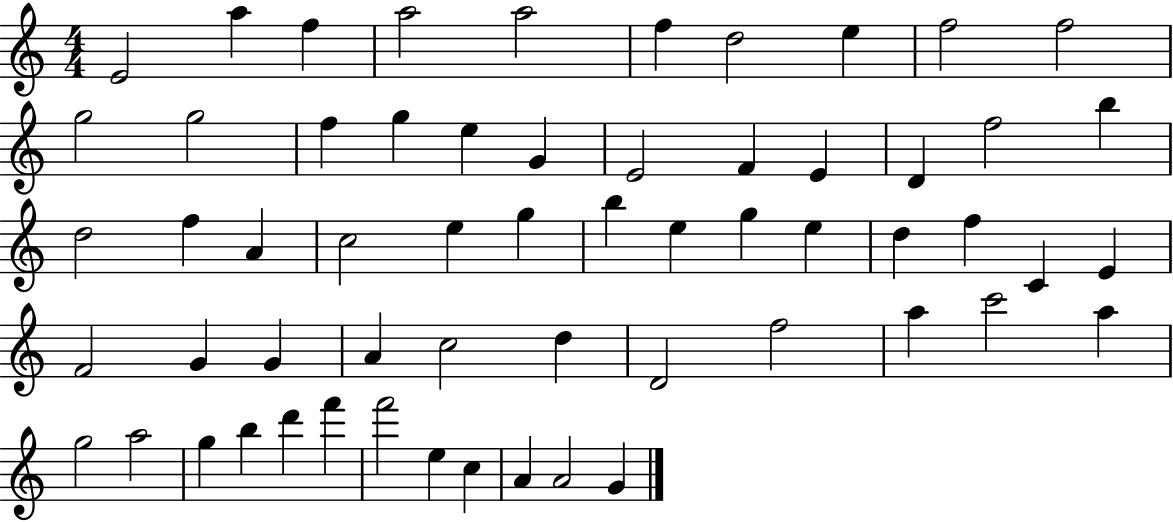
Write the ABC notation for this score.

X:1
T:
M:4/4
L:1/8
K:C
E4 a2 f2 | a4 a4 | f2 d4 e2 | f4 f4 |
g4 g4 | f2 g2 e2 G2 | E4 F2 E2 | D2 f4 b2 |
d4 f2 A2 | c4 e2 g2 | b2 e2 g2 e2 | d2 f2 C2 E2 |
F4 G2 G2 | A2 c4 d2 | D4 f4 | a2 c'4 a2 |
g4 a4 | g2 b2 d'2 f'2 | f'4 e2 c2 | A2 A4 G2 |]